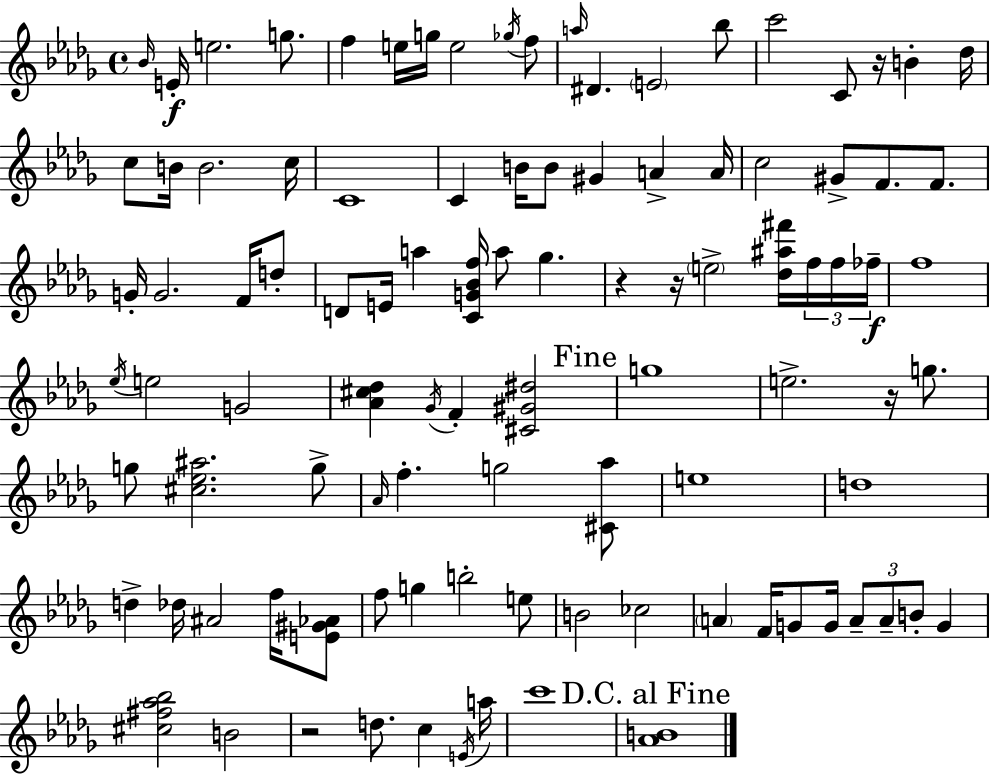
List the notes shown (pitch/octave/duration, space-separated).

{Bb4/s} E4/s E5/h. G5/e. F5/q E5/s G5/s E5/h {Gb5/s} F5/e {A5/s} D#4/q. E4/h Bb5/e C6/h C4/e R/s B4/q Db5/s C5/e B4/s B4/h. C5/s C4/w C4/q B4/s B4/e G#4/q A4/q A4/s C5/h G#4/e F4/e. F4/e. G4/s G4/h. F4/s D5/e D4/e E4/s A5/q [C4,G4,Bb4,F5]/s A5/e Gb5/q. R/q R/s E5/h [Db5,A#5,F#6]/s 3(F5/s F5/s Fb5/s) F5/w {Eb5/s} E5/h G4/h [Ab4,C#5,Db5]/q {Gb4/s} F4/q [C#4,G#4,D#5]/h G5/w E5/h. R/s G5/e. G5/e [C#5,Eb5,A#5]/h. G5/e {Ab4/s} F5/q. G5/h [C#4,Ab5]/e E5/w D5/w D5/q Db5/s A#4/h F5/s [E4,G#4,Ab4]/e F5/e G5/q B5/h E5/e B4/h Cb5/h A4/q F4/s G4/e G4/s 3(A4/e A4/e B4/e) G4/q [C#5,F#5,Ab5,Bb5]/h B4/h R/h D5/e. C5/q {E4/s} A5/s C6/w [Ab4,B4]/w